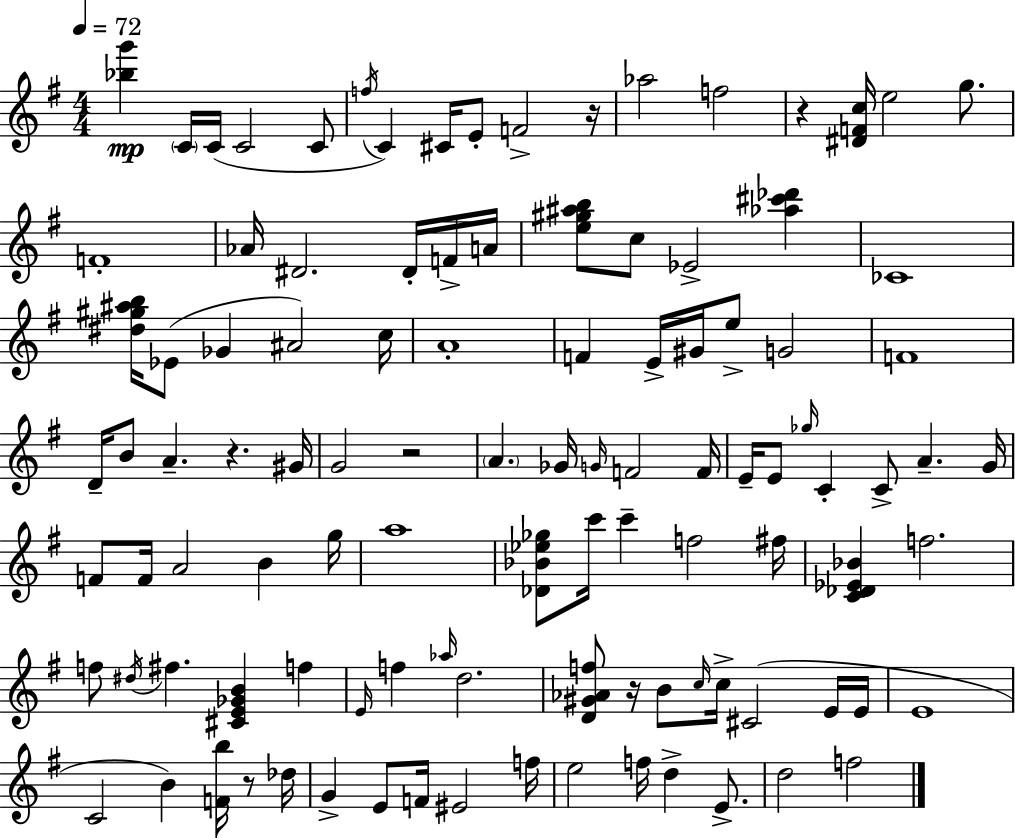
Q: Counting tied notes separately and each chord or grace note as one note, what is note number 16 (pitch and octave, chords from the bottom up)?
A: F4